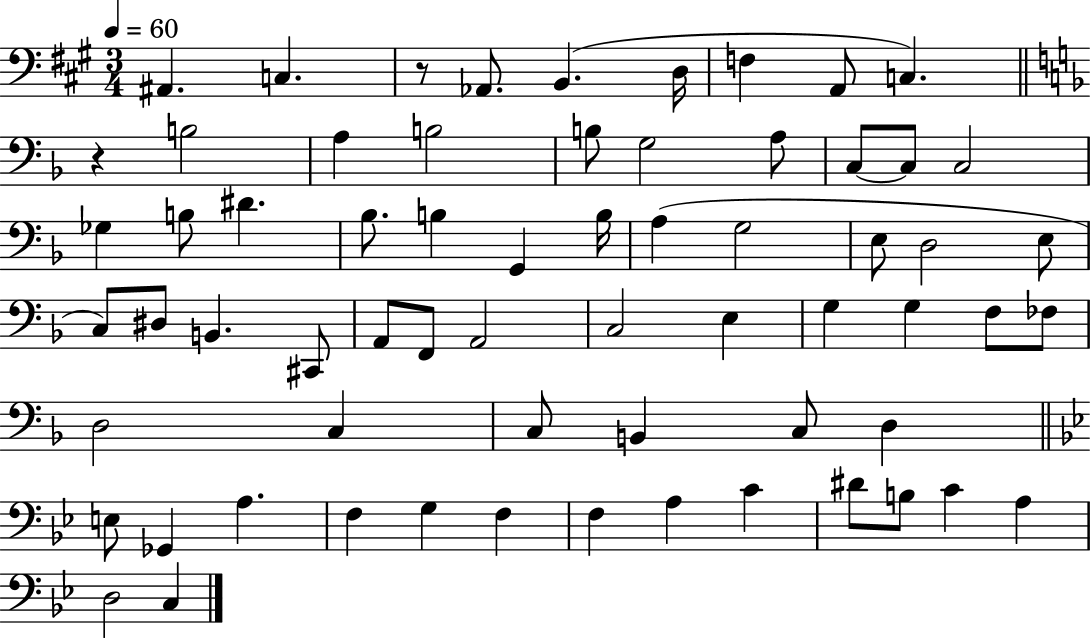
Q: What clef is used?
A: bass